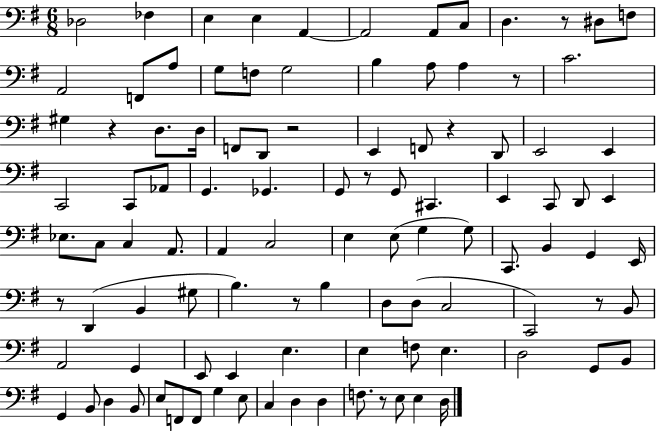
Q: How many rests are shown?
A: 10